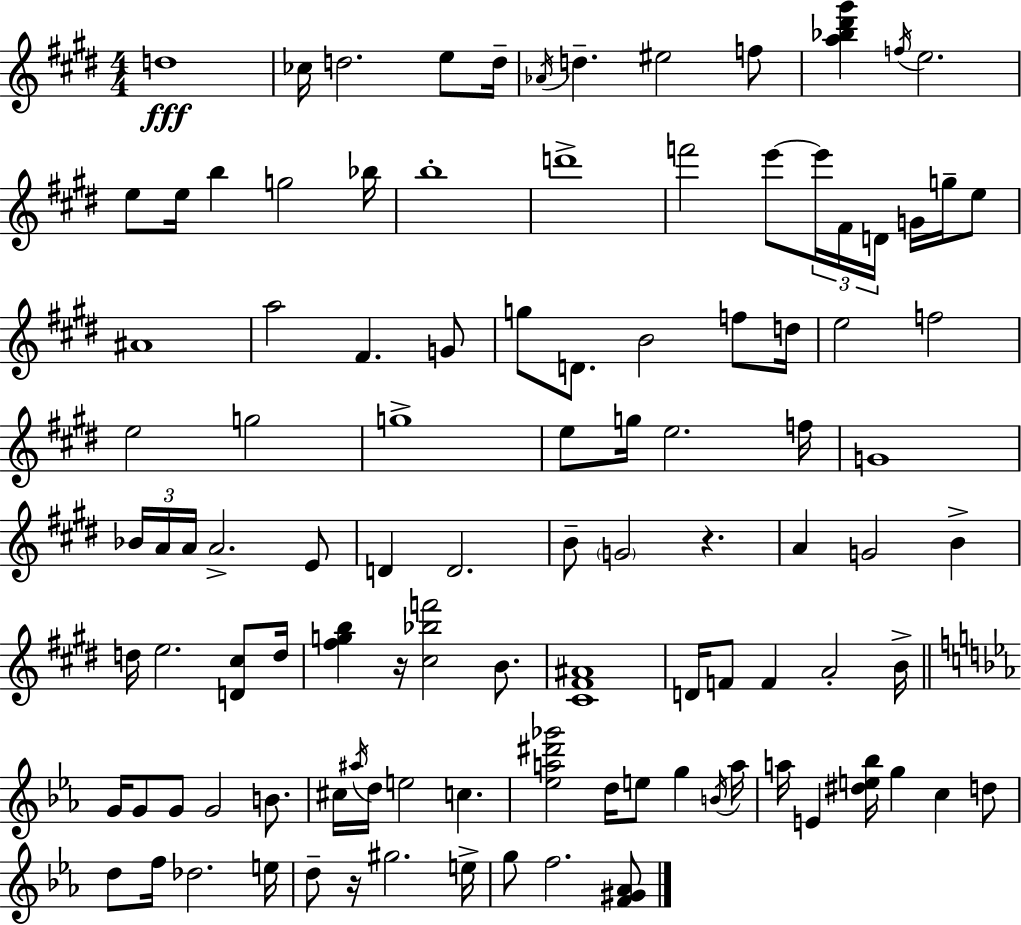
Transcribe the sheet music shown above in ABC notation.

X:1
T:
M:4/4
L:1/8
K:E
!fff!=d8 | _c/2 =d6 e !tenuto!=d/2 | {/_A/2} !tenuto!=d3 ^e4 =f | [a_bd'g']2 {/=f/2} e6 |
e e/2 b2 =g4 _b/2 | .b8 | !accent!=d'8 | =f'4 e'- (3e'/2 ^F/2 =D/2 =G/2 !tenuto!=g/2 e |
^A8 | a4 F3 =G | =g =D3/2 B4 =f =d/2 | e4 =f4 |
e4 =g4 | !accent!=g8 | e =g/2 e6 =f/2 | =G8 |
(3_B/2 A/2 A/2 !accent!A6 E | =D2 =D6 | !tenuto!B =G4 z3 | A2 =G4 !accent!B2 |
=d/2 e6 [=Dc] =d/2 | [f=gb]2 z/2 [c_b=f']4 =B3/2 | [CF^A]8 | =D/2 =F =F2 .A4 !accent!B/2 ||
K:Eb
G/2 G G G4 =B3/2 | ^c/2 {/^a/2} d/2 =e4 =c3 | [e=a^d'_g']4 =d/2 =e =g2 {/=B/2} =a/2 | =a/2 =E2 [^d=eb]/2 g2 c2 =d |
d f/2 _d6 =e/2 | !tenuto!d z/2 ^g6 !accent!=e/2 | g f6 [F^GA] |]